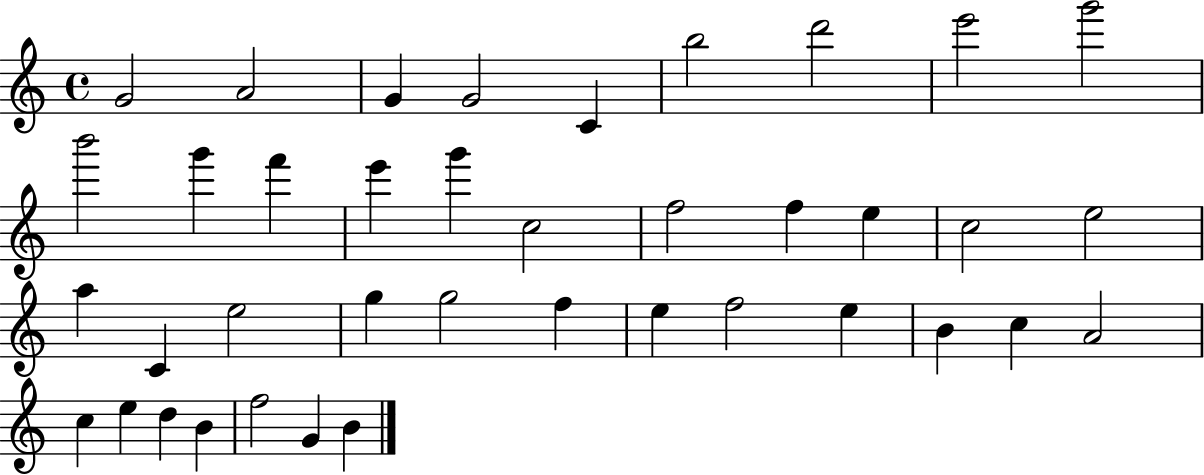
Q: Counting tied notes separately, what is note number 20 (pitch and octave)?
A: E5